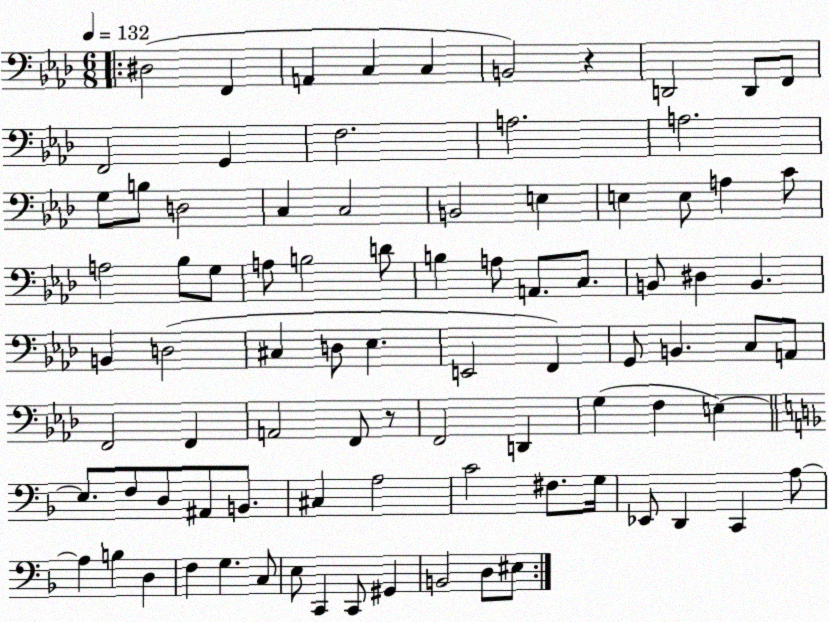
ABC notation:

X:1
T:
M:6/8
L:1/8
Q:1/4=132
K:Ab clef=bass
|: (^D,4 F,,2 | =A,,2 C,2 C,2 | =B,,4) z2 | =D,,4 =D,, F,, |
F,,4 G,,2 | F,6 | =A,6 | =A,6 |
G, =B, =D,4 | C,2 C,4 | =B,,4 =E,2 | =E,2 =E, =A,2 C |
=A,4 B, G, | =A, =B,4 =D | =B,2 =A, =A,,3/2 C,3/2 | =B,, ^D,2 =B,,3 |
=B,,2 (=D,4 | ^C,2 =D, E,3 | =E,,4 F,,2) | G,, =B,,3 C, =A,, |
F,,4 F,,2 | =A,,4 F,, z | F,,4 =D,,2 | (G,2 F,2 =E,2-) ||
K:F clef=bass
E,3/2 F, D, ^A,, =B,,3/2 | ^C,2 A,4 | C4 ^F,3/2 G,/2 | _E,, D,,2 C,,2 A,- |
A,2 =B,2 D,2 | F,2 G,3 C, | E, C,,2 C,, ^G,,2 | =B,,4 D, ^E, :|